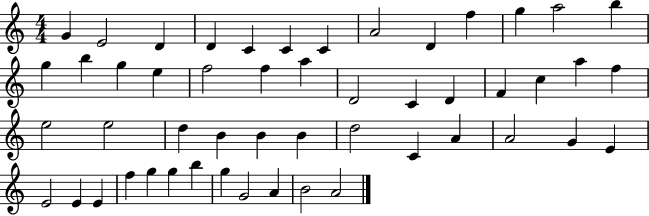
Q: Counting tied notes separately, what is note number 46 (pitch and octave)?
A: B5